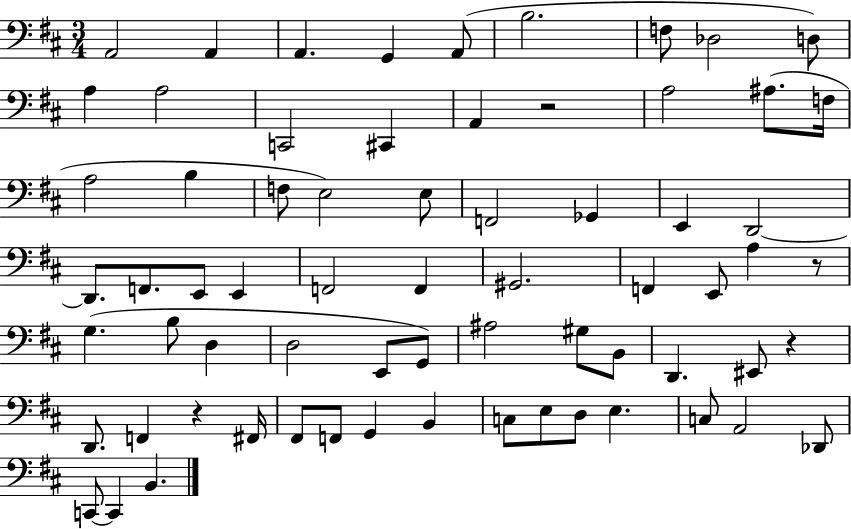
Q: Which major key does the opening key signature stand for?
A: D major